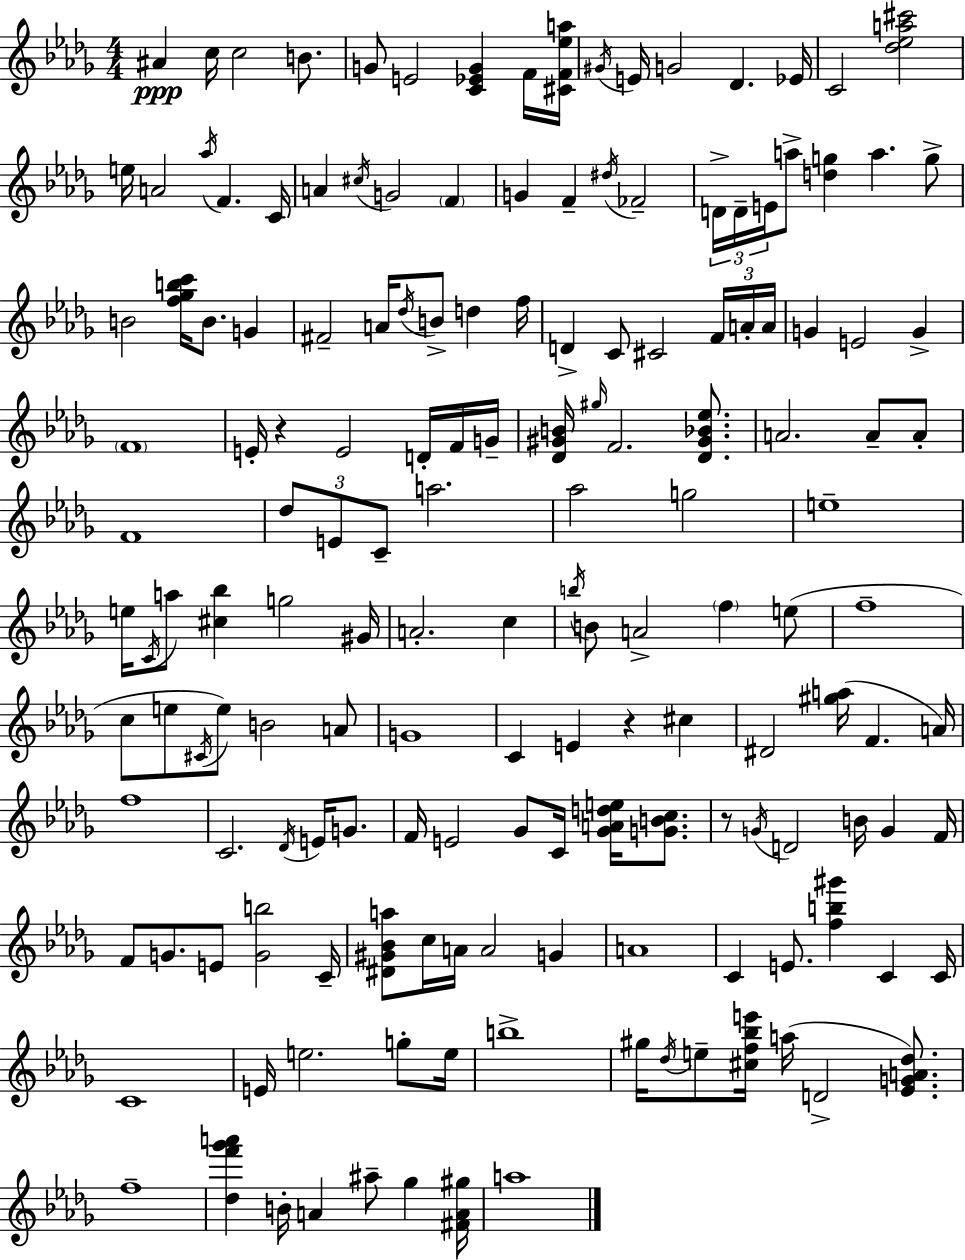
X:1
T:
M:4/4
L:1/8
K:Bbm
!ppp!^A2 c/2 c4 =B3/2 | =G =E4 [C_E=G]2 F/2 [^CF_e=a]/2 | {/^G/2} =E/2 =G4 D3 _E/2 | C4 [de=a^c']4 |
=e/2 =A4 {/_a/2} F3 C/2 | =A2 {/^c/2} =G4 F2 | =G2 !tenuto!F2 {/^d/2} !tenuto!_F4 | (3!accent!=D/2 !tenuto!=D/2 =E/2 !accent!=a [=d=g]2 =a3 !accent!=g |
=B4 [fg=bc']/2 =B3/2 =G2 | !tenuto!^F4 =A/2 {/d/2} !accent!=B =d2 =f/2 | !accent!=D2 C ^C4 (3F/2 .=A/2 =A/2 | =G2 =E4 !accent!=G2 |
F8 | .=E/2 z2 =E4 .=D/2 F/2 !tenuto!=G/2 | [D^G=B]/2 {^g/2} F6 [D^G_Be]3/2 | =A6 !tenuto!=A .=A |
F8 | (3d =E !tenuto!C =a6 | a4 =g4 | !tenuto!=e8 |
=e/2 {/C/2} =a [^cb]2 =g4 ^G/2 | .=A6 c2 | {/=b/2} =B !accent!=A4 f2 (=e | !tenuto!f8 |
c =e {/^C/2} =e) =B4 =A | =G8 | C2 =E2 z2 ^c2 | ^D4 ([^g=a]/2 F3 =A/2) |
f8 | C6 {/D/2} =E/2 =G3/2 | F/2 =E4 G C/2 [G=A=d=e]/2 [=G=Bc]3/2 | z {/=G/2} =D4 =B/2 =G2 F/2 |
F =G3/2 =E [=G=b]4 !tenuto!C/2 | [^D^GB=a] c/2 =A/2 =A4 =G2 | =A8 | C2 =E3/2 [f=b^g']2 C2 C/2 |
C8 | =E/2 =e6 .=g =e/2 | !accent!=b8 | ^g/2 {/d/2} !tenuto!=e [^cfb=e']/2 (=a/2 !accent!=D4 [_E=G=A_d]3/2) |
!tenuto!f8 | [df'g'=a']2 .=B/2 =A2 !tenuto!^a g2 [^F=A^g]/2 | =a8 |]